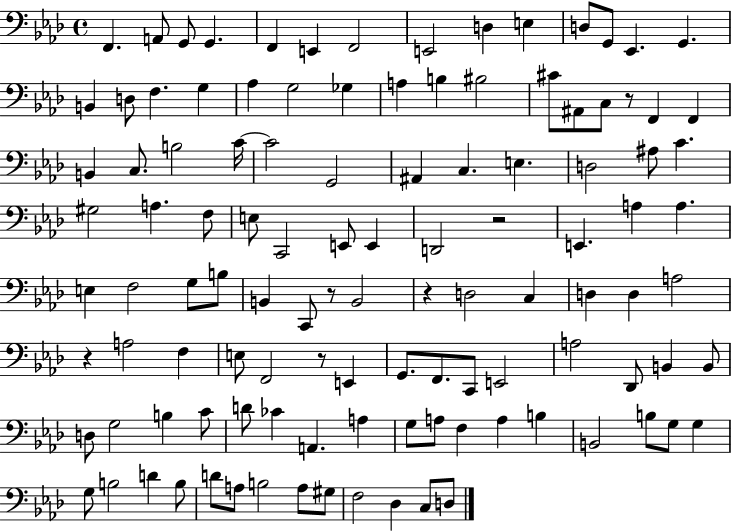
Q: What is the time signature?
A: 4/4